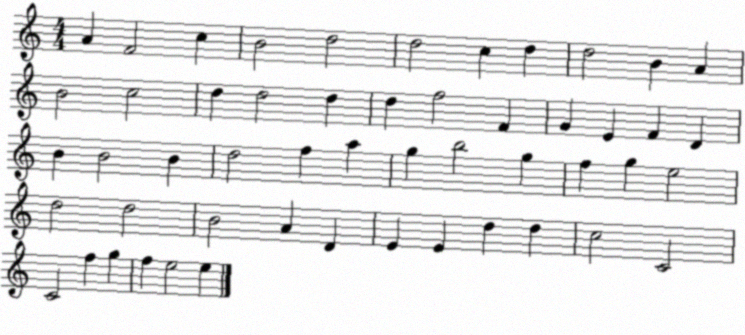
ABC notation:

X:1
T:
M:4/4
L:1/8
K:C
A2 F4 c2 | B4 d4 | d4 c2 d2 | d4 B2 A2 |
B4 c4 | d2 d4 d2 | d2 f4 F2 | G2 E2 F2 D2 |
B2 B4 B2 | d4 f2 a2 | g2 b4 g2 | f2 g2 e4 |
d4 d4 | B4 A2 D2 | E2 E2 d2 d2 | c4 C4 |
C4 f2 g2 | f2 e4 e2 |]